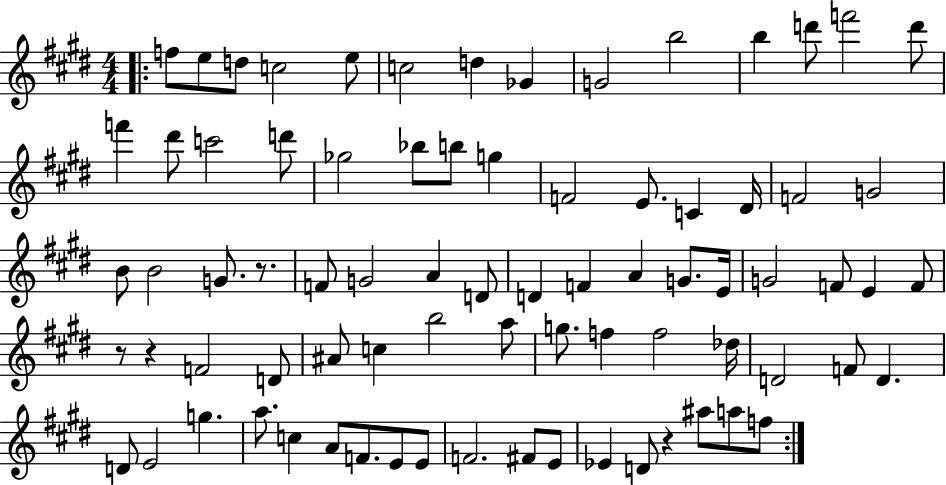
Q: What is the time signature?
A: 4/4